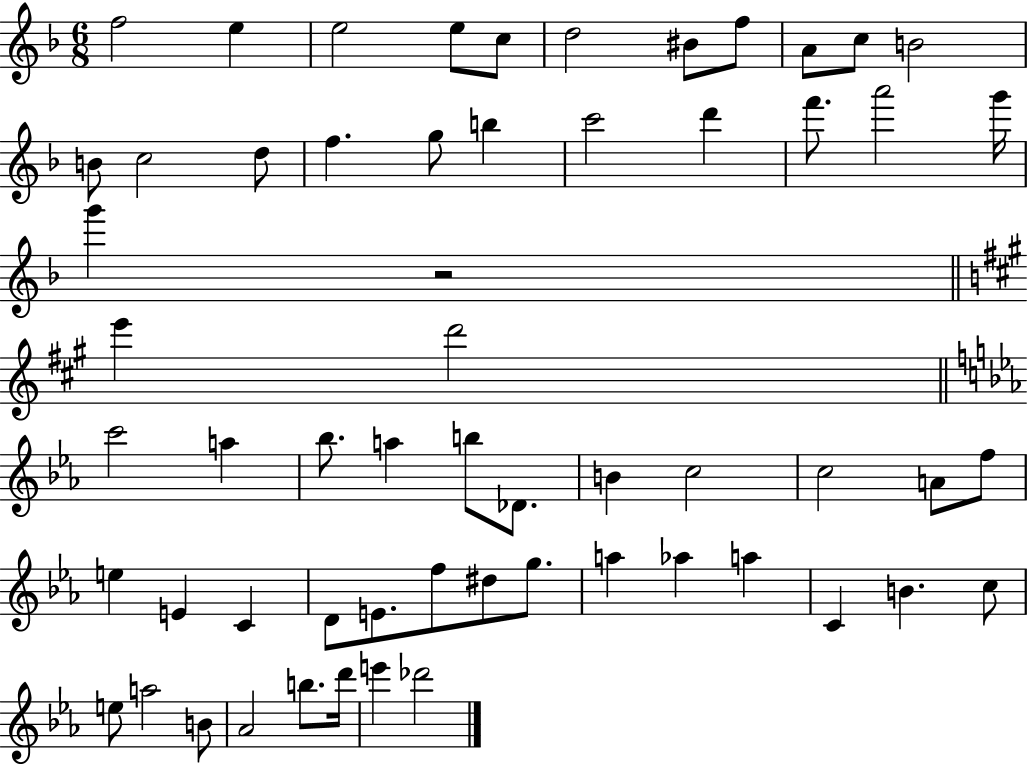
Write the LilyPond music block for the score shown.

{
  \clef treble
  \numericTimeSignature
  \time 6/8
  \key f \major
  f''2 e''4 | e''2 e''8 c''8 | d''2 bis'8 f''8 | a'8 c''8 b'2 | \break b'8 c''2 d''8 | f''4. g''8 b''4 | c'''2 d'''4 | f'''8. a'''2 g'''16 | \break g'''4 r2 | \bar "||" \break \key a \major e'''4 d'''2 | \bar "||" \break \key ees \major c'''2 a''4 | bes''8. a''4 b''8 des'8. | b'4 c''2 | c''2 a'8 f''8 | \break e''4 e'4 c'4 | d'8 e'8. f''8 dis''8 g''8. | a''4 aes''4 a''4 | c'4 b'4. c''8 | \break e''8 a''2 b'8 | aes'2 b''8. d'''16 | e'''4 des'''2 | \bar "|."
}